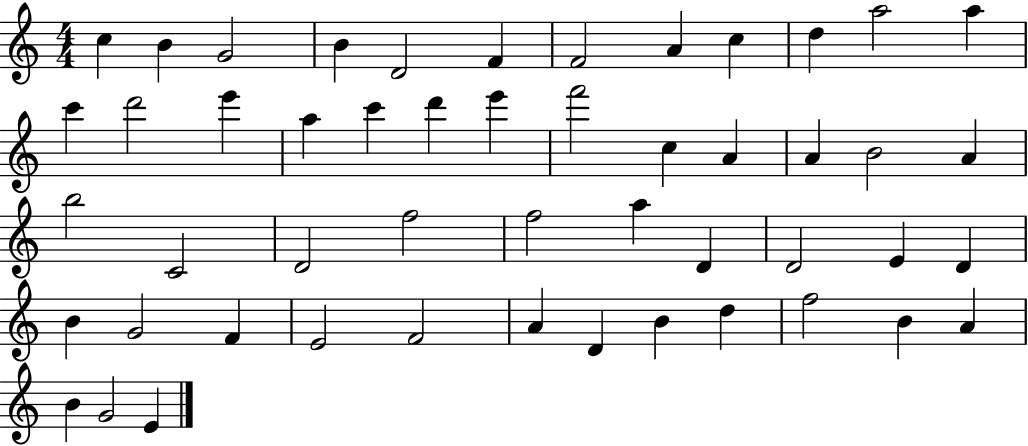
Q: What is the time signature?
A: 4/4